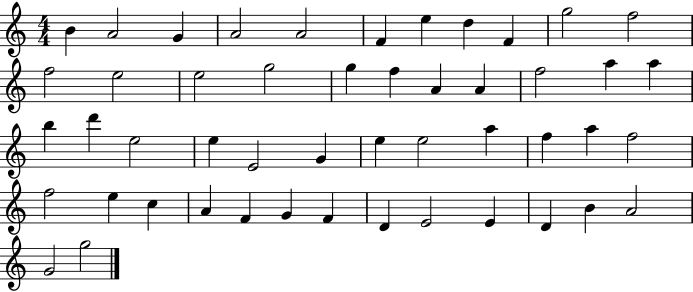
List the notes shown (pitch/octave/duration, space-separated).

B4/q A4/h G4/q A4/h A4/h F4/q E5/q D5/q F4/q G5/h F5/h F5/h E5/h E5/h G5/h G5/q F5/q A4/q A4/q F5/h A5/q A5/q B5/q D6/q E5/h E5/q E4/h G4/q E5/q E5/h A5/q F5/q A5/q F5/h F5/h E5/q C5/q A4/q F4/q G4/q F4/q D4/q E4/h E4/q D4/q B4/q A4/h G4/h G5/h